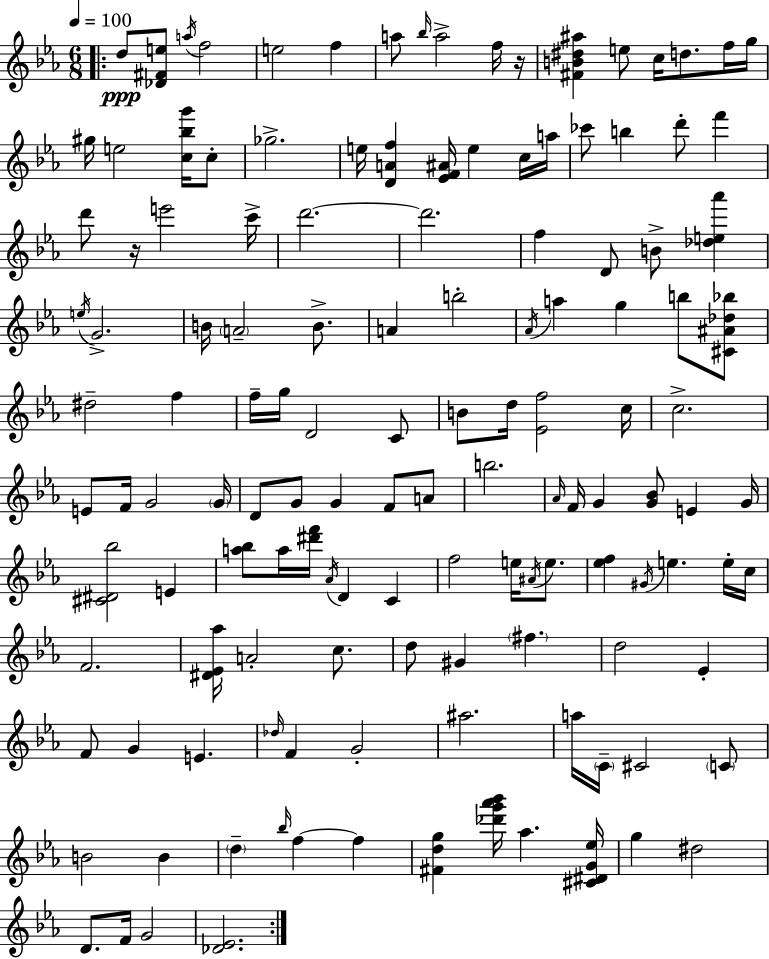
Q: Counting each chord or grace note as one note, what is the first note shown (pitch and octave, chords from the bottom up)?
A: D5